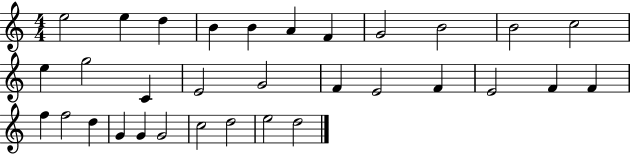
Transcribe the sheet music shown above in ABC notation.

X:1
T:
M:4/4
L:1/8
K:C
e4 e2 d2 | B2 B2 A2 F2 | G4 B4 | B4 c4 |
e2 g4 C2 | E4 G4 | F2 E4 F2 | E4 F2 F2 |
f2 f4 d2 | G2 G2 G4 | c4 d4 | e4 d4 |]